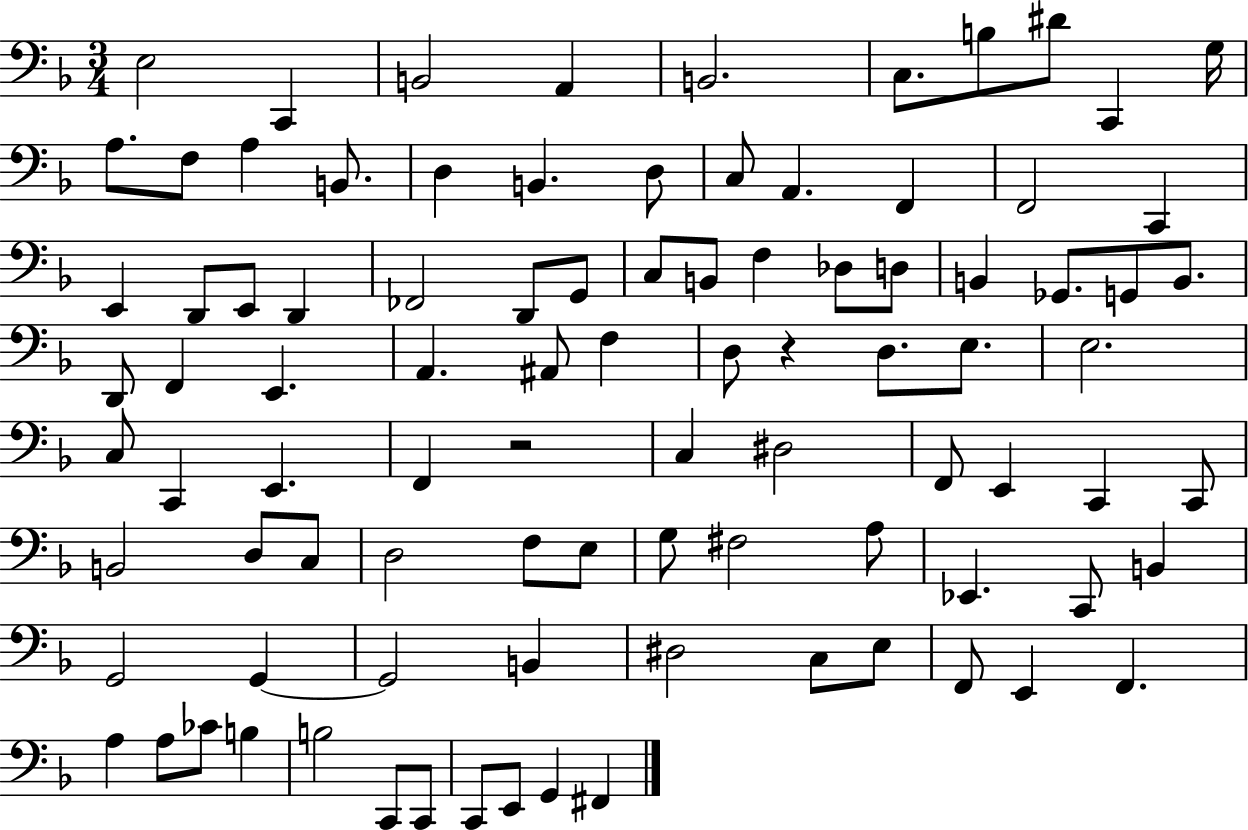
X:1
T:
M:3/4
L:1/8
K:F clef=bass
E,4 C,,2 | =B,,4 A,,2 | =B,,6 | C,3/2 =B, ^D C,,2 G,/2 |
A,3/2 F, A,2 =B,,3/2 | D,2 =B,,3 D, | C, A,,3 F,,2 | F,,4 C,,2 |
E,,2 D,, E,, D,,2 | _F,,4 D,, G,, | C, =B,, F,2 _D, =D, | =B,,2 _G,,3/2 =G,, =B,,3/2 |
D,, F,,2 E,,3 | A,,3 ^A,, F,2 | D, z2 D,3/2 E,3/2 | E,6 |
C, C,,2 E,,3 | F,,2 z4 | C,2 ^D,4 | F,, E,,2 C,,2 C,, |
=B,,4 D, C, | D,4 F, E, | G, ^F,4 A, | _E,,3 C,, =B,,2 |
G,,4 G,,2- | G,,4 =B,,2 | ^D,4 C, E, | F,, E,,2 F,,3 |
A,2 A, _C =B,2 | =B,4 C,, C,, | C,, E,, G,,2 ^F,,2 |]